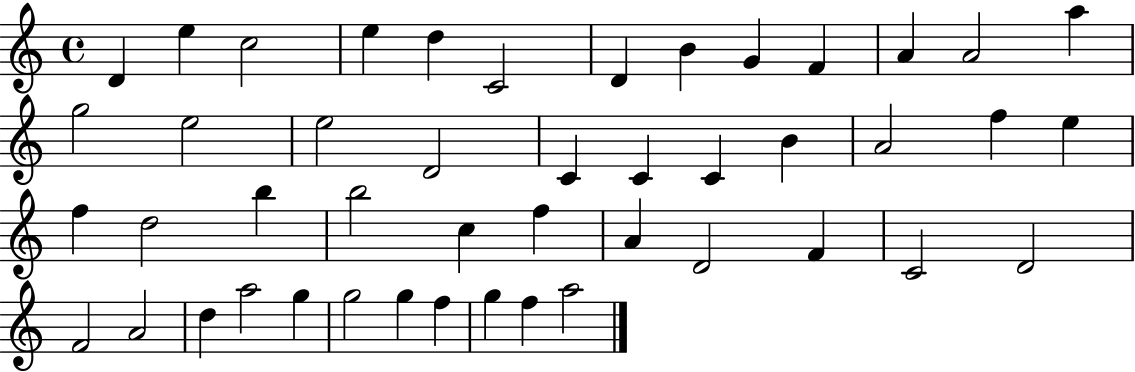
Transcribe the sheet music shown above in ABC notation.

X:1
T:
M:C
L:1/8
K:C
D2 e2 c4 | e2 d2 C4 | D2 B2 G2 F2 | A2 A4 a2 |
g4 e4 | e4 D4 | C2 C2 C2 B2 | A4 f2 e2 |
f2 d4 b2 | b4 c2 f2 | A2 D4 F2 | C4 D4 |
F4 A4 | d2 a4 g2 | g4 g2 f2 | g2 f2 a4 |]